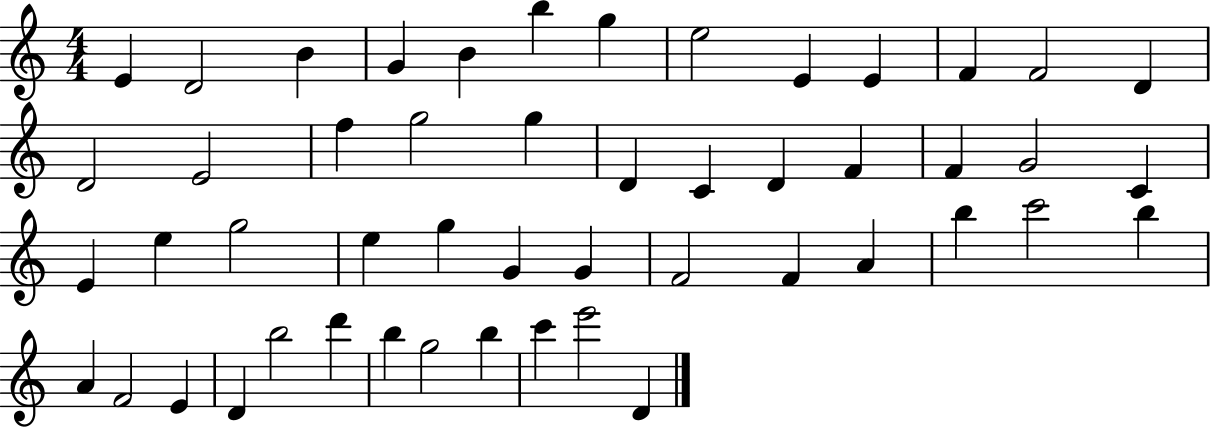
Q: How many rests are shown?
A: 0